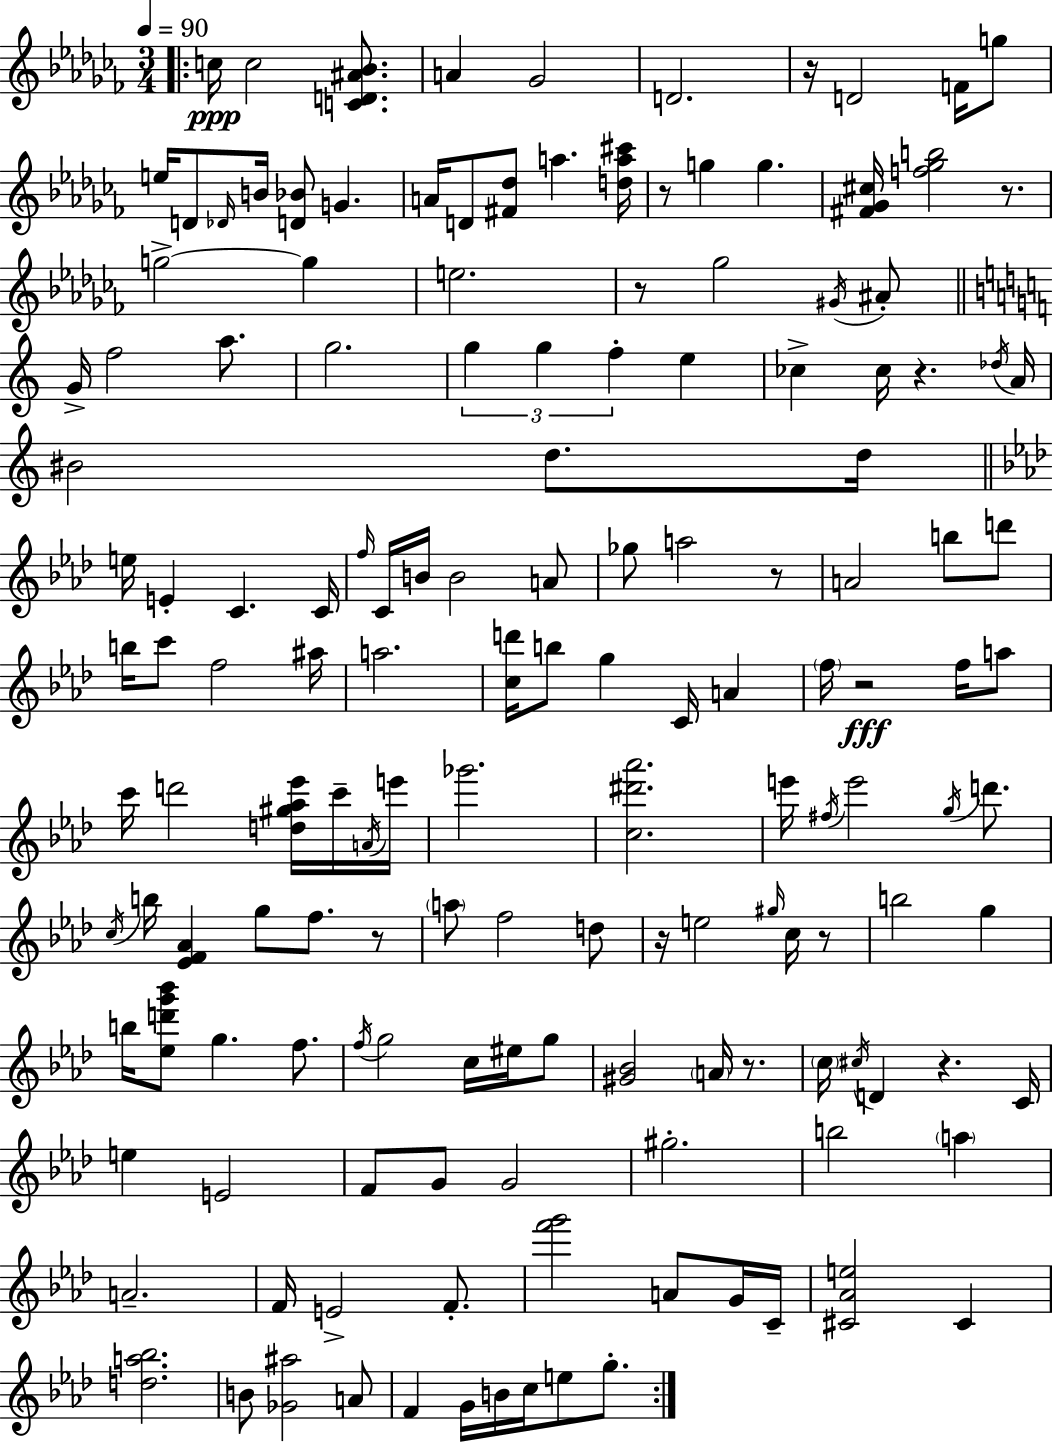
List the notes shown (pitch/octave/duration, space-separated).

C5/s C5/h [C4,D4,A#4,Bb4]/e. A4/q Gb4/h D4/h. R/s D4/h F4/s G5/e E5/s D4/e {Db4/s} B4/s [D4,Bb4]/e G4/q. A4/s D4/e [F#4,Db5]/e A5/q. [D5,A5,C#6]/s R/e G5/q G5/q. [F#4,Gb4,C#5]/s [F5,Gb5,B5]/h R/e. G5/h G5/q E5/h. R/e Gb5/h {G#4/s} A#4/e G4/s F5/h A5/e. G5/h. 3(G5/q G5/q F5/q) E5/q Cb5/q Cb5/s R/q. {Db5/s} A4/s B#4/h D5/e. D5/s E5/s E4/q C4/q. C4/s {F5/s} C4/s B4/s B4/h A4/e Gb5/e A5/h R/e A4/h B5/e D6/e B5/s C6/e F5/h A#5/s A5/h. [C5,D6]/s B5/e G5/q C4/s A4/q F5/s R/h F5/s A5/e C6/s D6/h [D5,G#5,Ab5,Eb6]/s C6/s {A4/s} E6/s Gb6/h. [C5,D#6,Ab6]/h. E6/s {F#5/s} E6/h {G5/s} D6/e. {C5/s} B5/s [Eb4,F4,Ab4]/q G5/e F5/e. R/e A5/e F5/h D5/e R/s E5/h {G#5/s} C5/s R/e B5/h G5/q B5/s [Eb5,D6,G6,Bb6]/e G5/q. F5/e. {F5/s} G5/h C5/s E#5/s G5/e [G#4,Bb4]/h A4/s R/e. C5/s {C#5/s} D4/q R/q. C4/s E5/q E4/h F4/e G4/e G4/h G#5/h. B5/h A5/q A4/h. F4/s E4/h F4/e. [F6,G6]/h A4/e G4/s C4/s [C#4,Ab4,E5]/h C#4/q [D5,A5,Bb5]/h. B4/e [Gb4,A#5]/h A4/e F4/q G4/s B4/s C5/s E5/e G5/e.